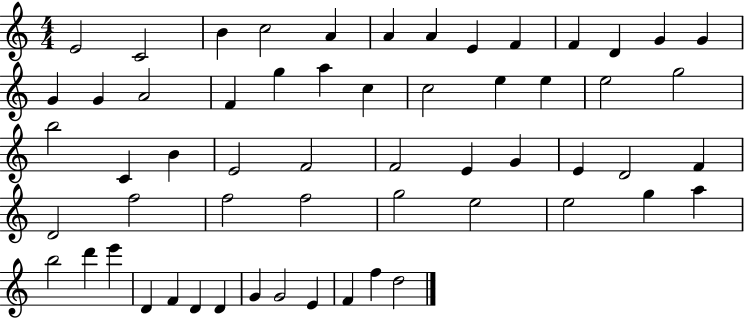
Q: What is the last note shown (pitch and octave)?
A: D5